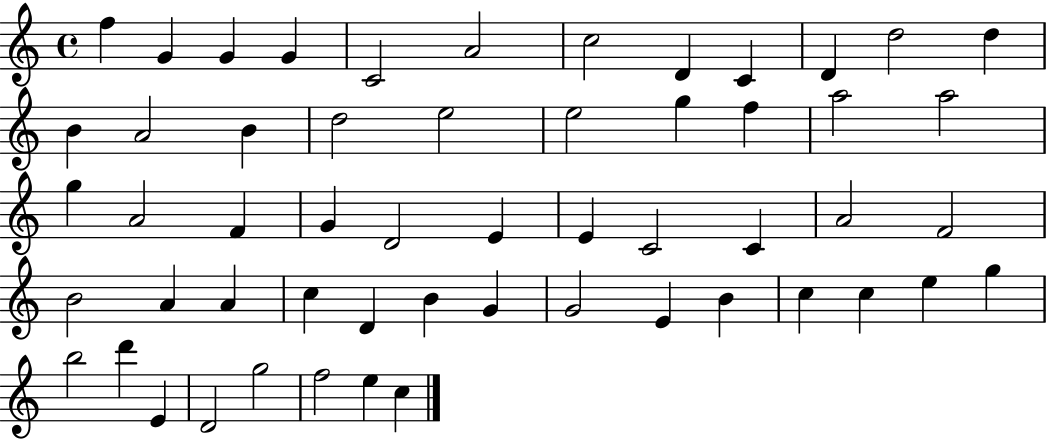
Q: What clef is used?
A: treble